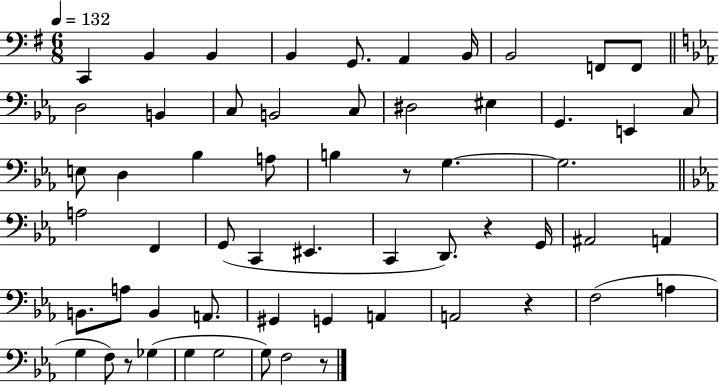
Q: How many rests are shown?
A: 5